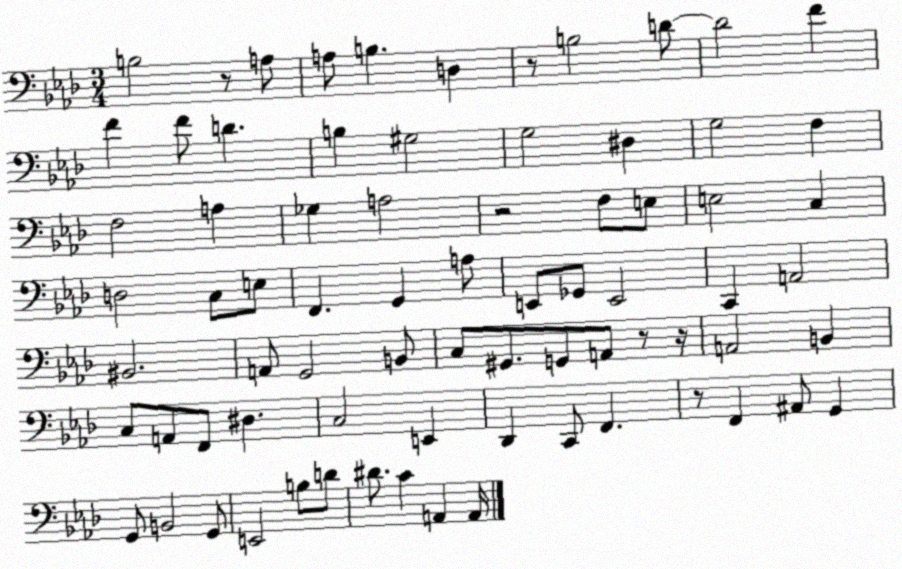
X:1
T:
M:3/4
L:1/8
K:Ab clef=bass
=B,4 z =A, | =A, =B,3 =D,2 | z =B,4 =D- | =D4 F2 |
F2 F =D3 | =B,2 ^G,4 | G,4 ^D,2 | G,4 F,2 |
F,4 =A,2 | _G,2 =A,4 | z4 F, =E, | =E,4 C,2 |
=D,4 C, =E, | F,,3 G,,2 =A, | =E,, _G,, =E,,4 | C,,2 =A,,4 |
^B,,6 | =A,, G,,4 =B,, | C, ^G,,3/2 =G,, =A,, z z/2 | =A,,4 =B,,2 |
C, =A,, F,, ^D,3 | C,4 =E,,2 | D,,2 C,, F,,3 | z F,,2 ^A,, G,,2 |
G,, =B,,4 G,, | =E,,4 =B, =D | ^D3/2 C2 =A,,2 =A,,/2 |]